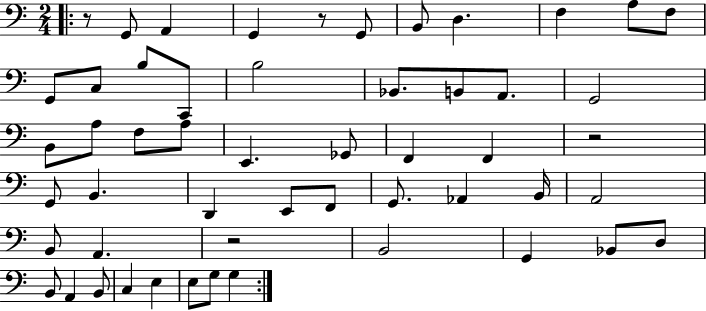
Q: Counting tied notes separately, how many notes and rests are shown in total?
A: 53